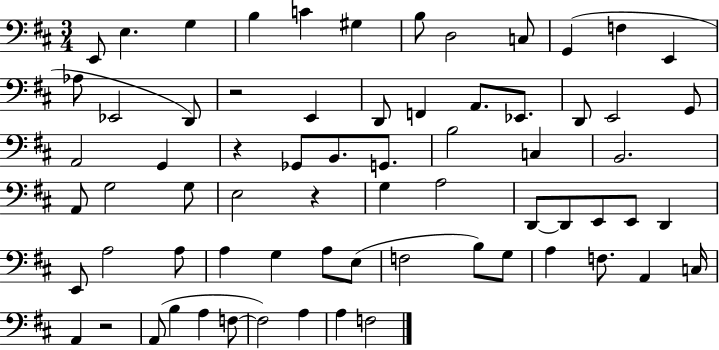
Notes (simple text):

E2/e E3/q. G3/q B3/q C4/q G#3/q B3/e D3/h C3/e G2/q F3/q E2/q Ab3/e Eb2/h D2/e R/h E2/q D2/e F2/q A2/e. Eb2/e. D2/e E2/h G2/e A2/h G2/q R/q Gb2/e B2/e. G2/e. B3/h C3/q B2/h. A2/e G3/h G3/e E3/h R/q G3/q A3/h D2/e D2/e E2/e E2/e D2/q E2/e A3/h A3/e A3/q G3/q A3/e E3/e F3/h B3/e G3/e A3/q F3/e. A2/q C3/s A2/q R/h A2/e B3/q A3/q F3/e F3/h A3/q A3/q F3/h